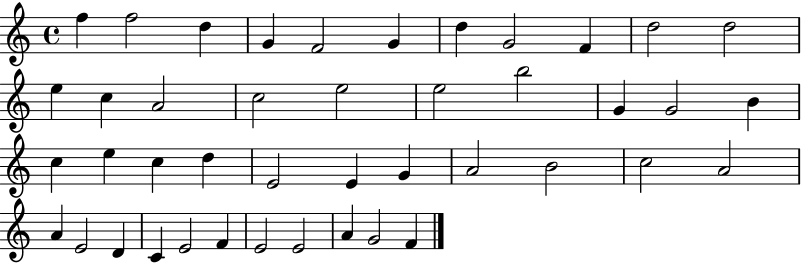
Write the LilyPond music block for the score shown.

{
  \clef treble
  \time 4/4
  \defaultTimeSignature
  \key c \major
  f''4 f''2 d''4 | g'4 f'2 g'4 | d''4 g'2 f'4 | d''2 d''2 | \break e''4 c''4 a'2 | c''2 e''2 | e''2 b''2 | g'4 g'2 b'4 | \break c''4 e''4 c''4 d''4 | e'2 e'4 g'4 | a'2 b'2 | c''2 a'2 | \break a'4 e'2 d'4 | c'4 e'2 f'4 | e'2 e'2 | a'4 g'2 f'4 | \break \bar "|."
}